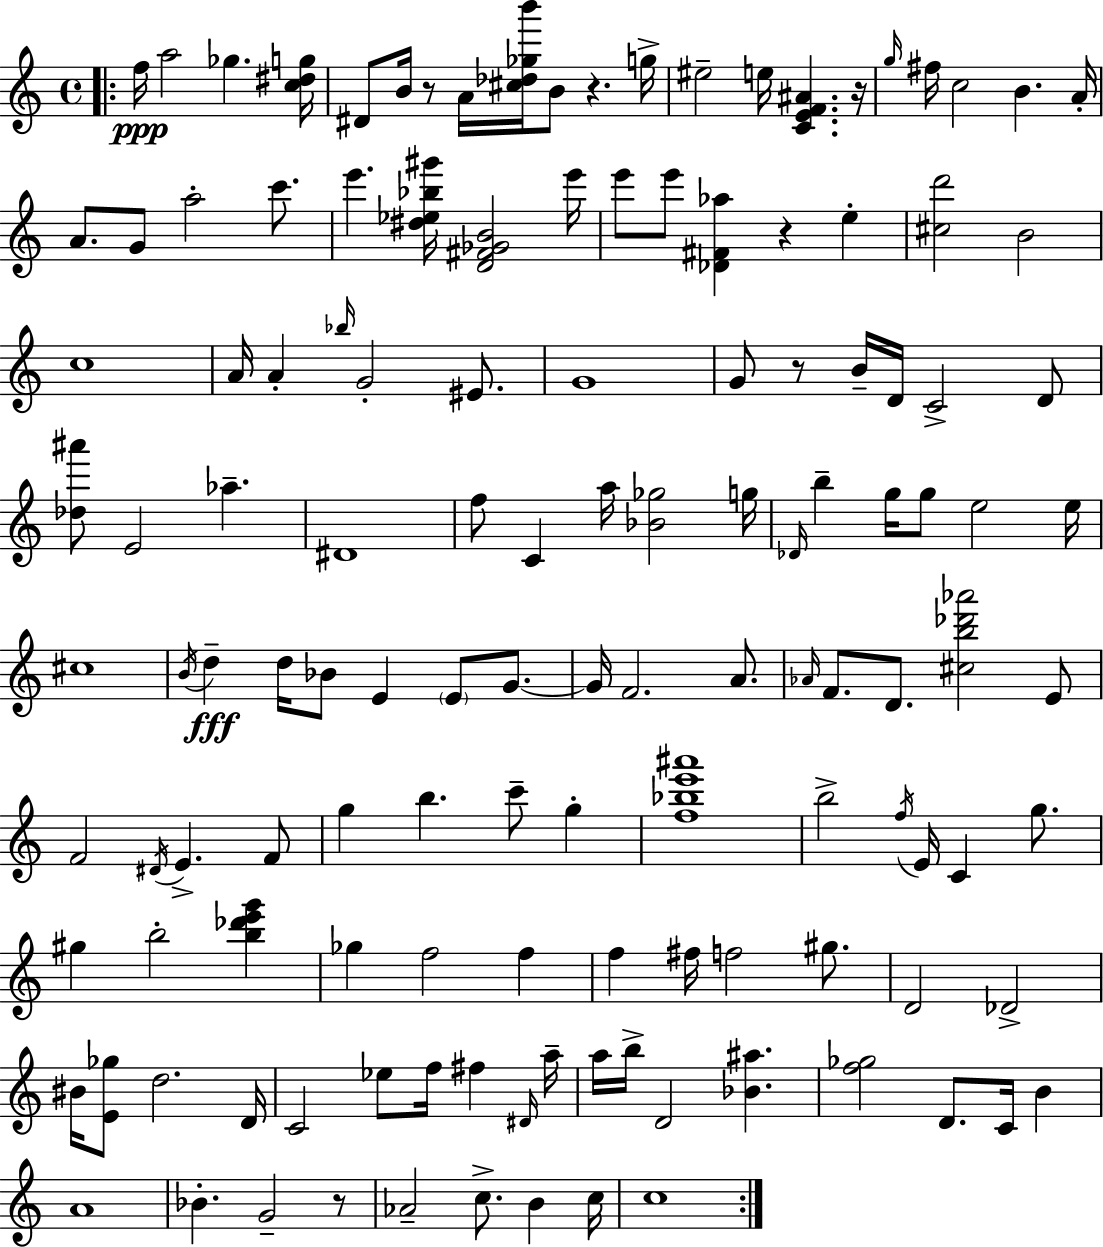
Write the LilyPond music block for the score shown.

{
  \clef treble
  \time 4/4
  \defaultTimeSignature
  \key a \minor
  \repeat volta 2 { \bar ".|:" f''16\ppp a''2 ges''4. <c'' dis'' g''>16 | dis'8 b'16 r8 a'16 <cis'' des'' ges'' b'''>16 b'8 r4. g''16-> | eis''2-- e''16 <c' e' f' ais'>4. r16 | \grace { g''16 } fis''16 c''2 b'4. a'16-. | \break a'8. g'8 a''2-. c'''8. | e'''4. <dis'' ees'' bes'' gis'''>16 <d' fis' ges' b'>2 e'''16 | e'''8 e'''8 <des' fis' aes''>4 r4 e''4-. | <cis'' d'''>2 b'2 | \break c''1 | a'16 a'4-. \grace { bes''16 } g'2-. eis'8. | g'1 | g'8 r8 b'16-- d'16 c'2-> d'8 | \break <des'' ais'''>8 e'2 aes''4.-- | dis'1 | f''8 c'4 a''16 <bes' ges''>2 g''16 | \grace { des'16 } b''4-- g''16 g''8 e''2 e''16 | \break cis''1 | \acciaccatura { b'16 } d''4--\fff d''16 bes'8 e'4 \parenthesize e'8 g'8.~ | g'16 f'2. a'8. | \grace { aes'16 } f'8. d'8. <cis'' b'' des''' aes'''>2 e'8 | \break f'2 \acciaccatura { dis'16 } e'4.-> f'8 | g''4 b''4. c'''8-- g''4-. | <f'' bes'' e''' ais'''>1 | b''2-> \acciaccatura { f''16 } e'16 c'4 g''8. | \break gis''4 b''2-. <b'' des''' e''' g'''>4 | ges''4 f''2 f''4 | f''4 fis''16 f''2 gis''8. | d'2 des'2-> | \break bis'16 <e' ges''>8 d''2. d'16 | c'2 ees''8 f''16 fis''4 \grace { dis'16 } a''16-- | a''16 b''16-> d'2 <bes' ais''>4. | <f'' ges''>2 d'8. c'16 b'4 | \break a'1 | bes'4.-. g'2-- r8 | aes'2-- c''8.-> b'4 c''16 | c''1 | \break }
}